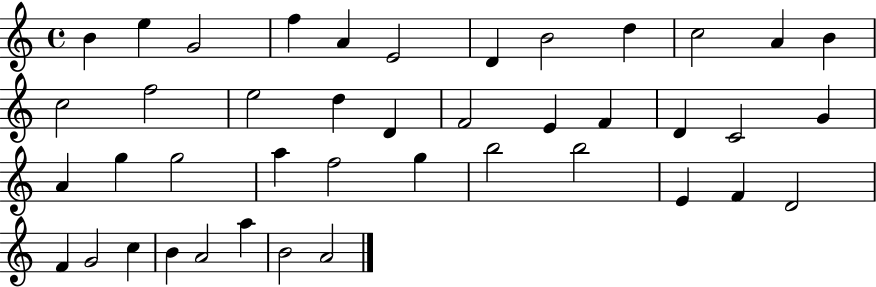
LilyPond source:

{
  \clef treble
  \time 4/4
  \defaultTimeSignature
  \key c \major
  b'4 e''4 g'2 | f''4 a'4 e'2 | d'4 b'2 d''4 | c''2 a'4 b'4 | \break c''2 f''2 | e''2 d''4 d'4 | f'2 e'4 f'4 | d'4 c'2 g'4 | \break a'4 g''4 g''2 | a''4 f''2 g''4 | b''2 b''2 | e'4 f'4 d'2 | \break f'4 g'2 c''4 | b'4 a'2 a''4 | b'2 a'2 | \bar "|."
}